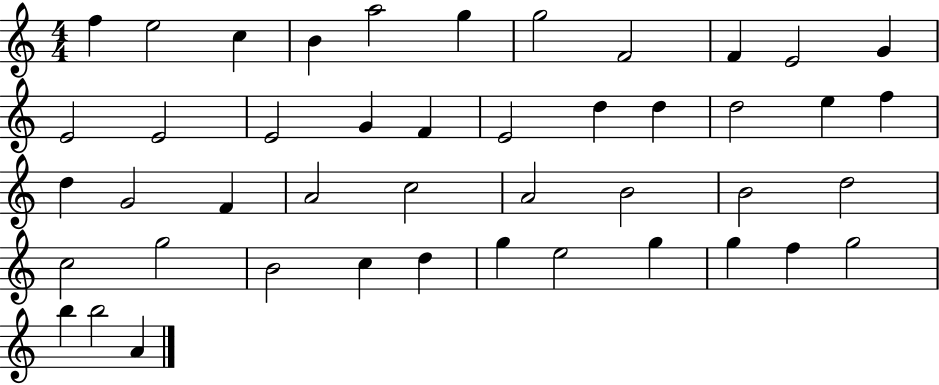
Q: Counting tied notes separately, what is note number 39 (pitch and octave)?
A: G5